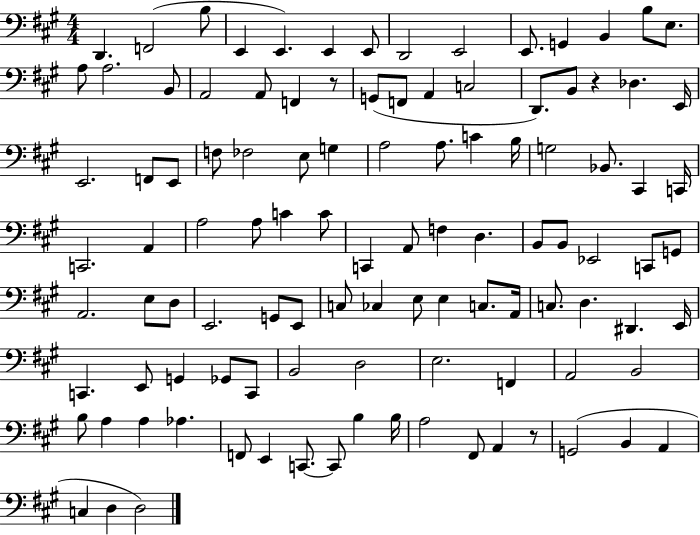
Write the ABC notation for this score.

X:1
T:
M:4/4
L:1/8
K:A clef=bass
D,,3 (=F,,4 B, | E,,2 E,,3) E,,2 E,, | D,,4 E,,4 | E,,3/2 =G,,2 B,,2 B, E,3/2 |
A, A,6 B,, | A,,4 A,, =F,,2 z | (=G,, =F,, A,,2 =C,4 | D,,3/2) B,, z2 _D,3 E,,/2 |
E,,6 =F,, E,, | =F, _F,4 E, =G,2 | A,4 A,3/2 =C2 B,/2 | =G,4 _B,,3/2 C,,2 =C,,/2 |
=C,,6 A,,2 | A,4 A, =C2 =C | =C,,2 A,, =F,2 D,3 | B,, B,, _E,,4 =C,, =G,, |
A,,6 E, D, | E,,6 =G,, E,, | =C, _C,2 E, E,2 =C,3/2 A,,/2 | =C,3/2 D,3 ^D,,3 E,,/2 |
=C,,3 E,, =G,,2 _G,, =C,, | B,,4 D,4 | E,6 =F,,2 | A,,4 B,,4 |
B, A,2 A,2 _A,3 | =F,, E,,2 =C,,3/2- =C,, B,2 B,/2 | A,4 F,, A,,2 z | (=G,,4 B,,2 A,,2 |
=C,2 D,2 D,4) |]